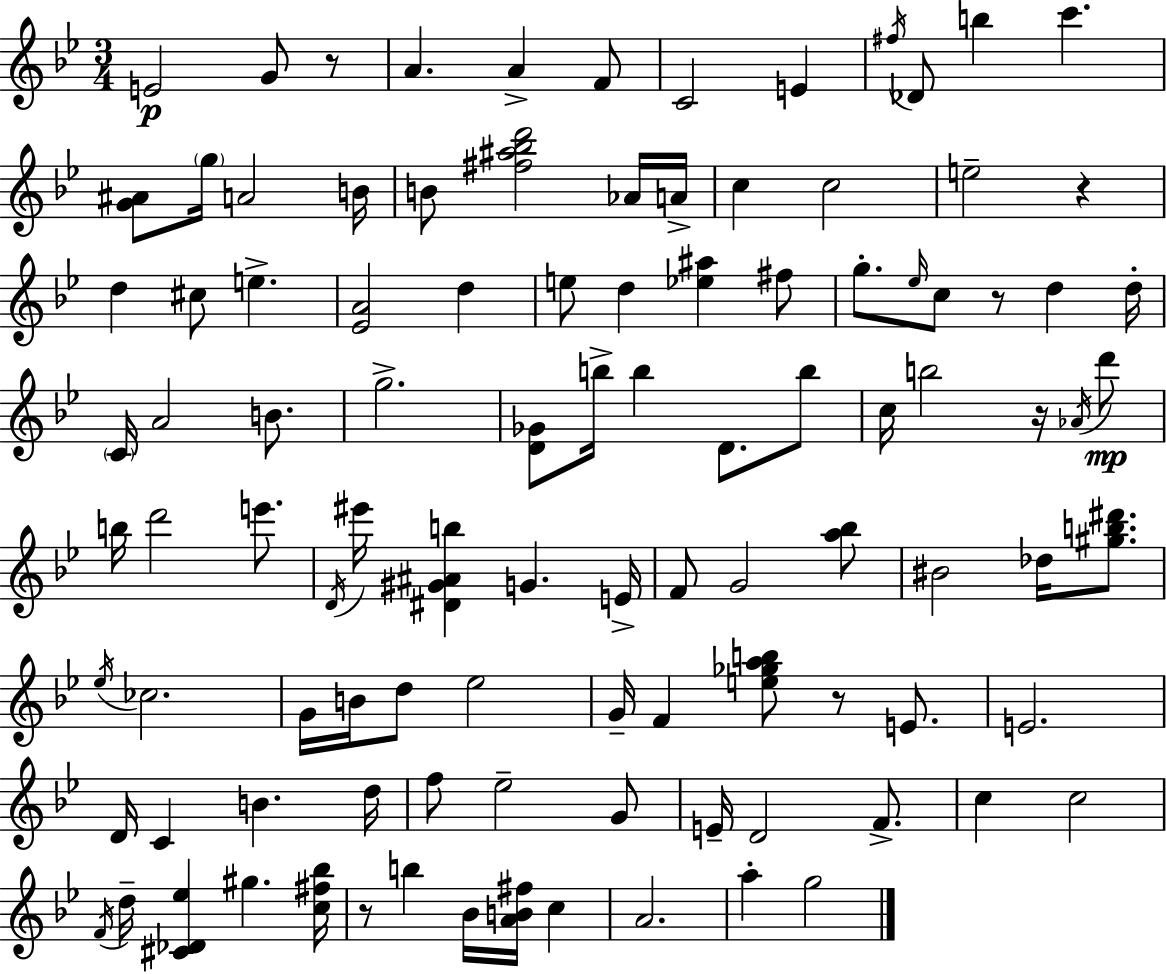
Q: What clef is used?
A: treble